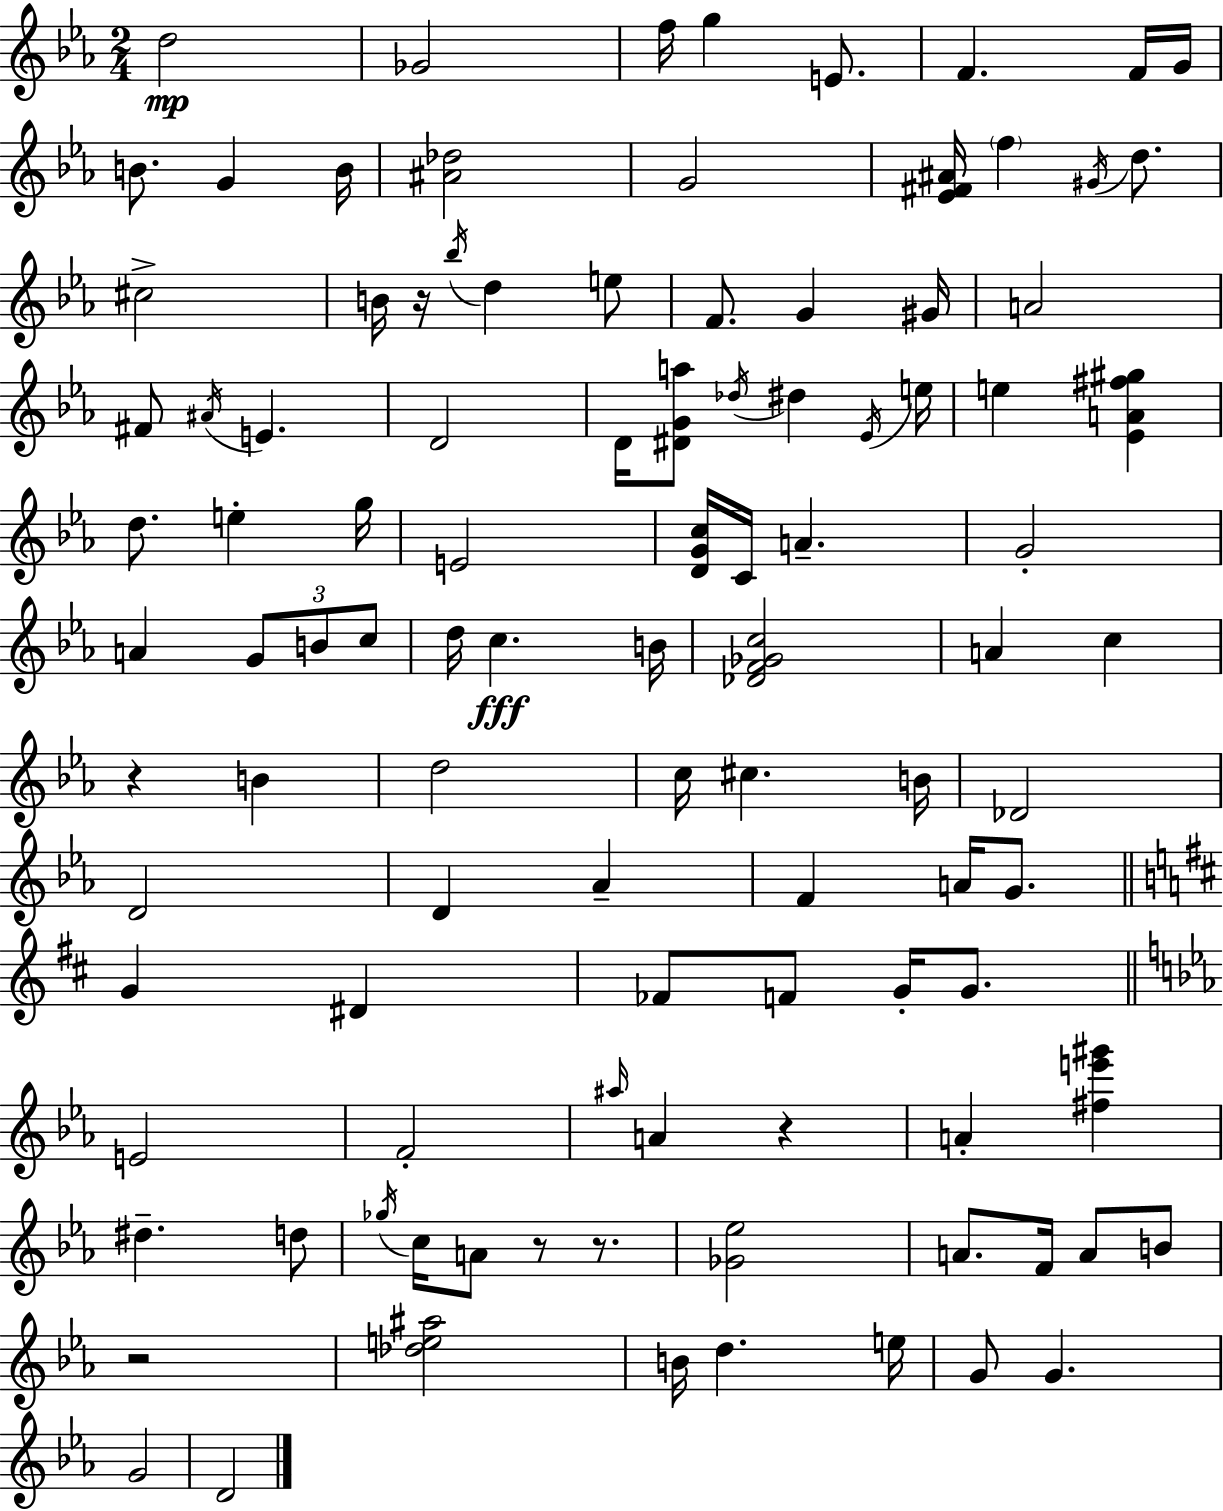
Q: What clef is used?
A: treble